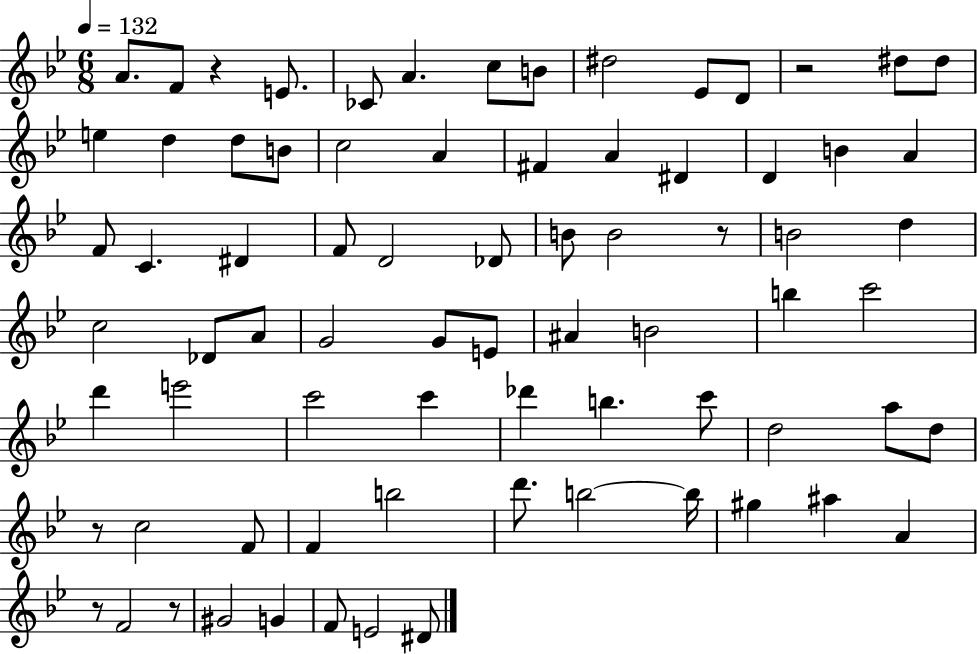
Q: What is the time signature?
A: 6/8